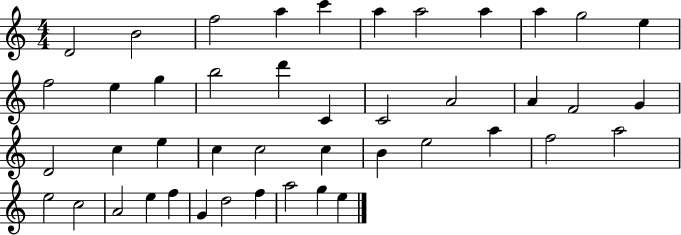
X:1
T:
M:4/4
L:1/8
K:C
D4 B4 | f4 a2 c'2 | a2 a4 a2 | a2 g4 e2 |
f4 e2 g2 | b4 d'2 C2 | C4 A4 | A2 F4 G2 |
D4 c2 e2 | c2 c4 c2 | B2 e4 a2 | f4 a4 |
e4 c4 | A4 e2 f2 | G2 d4 f2 | a4 g2 e2 |]